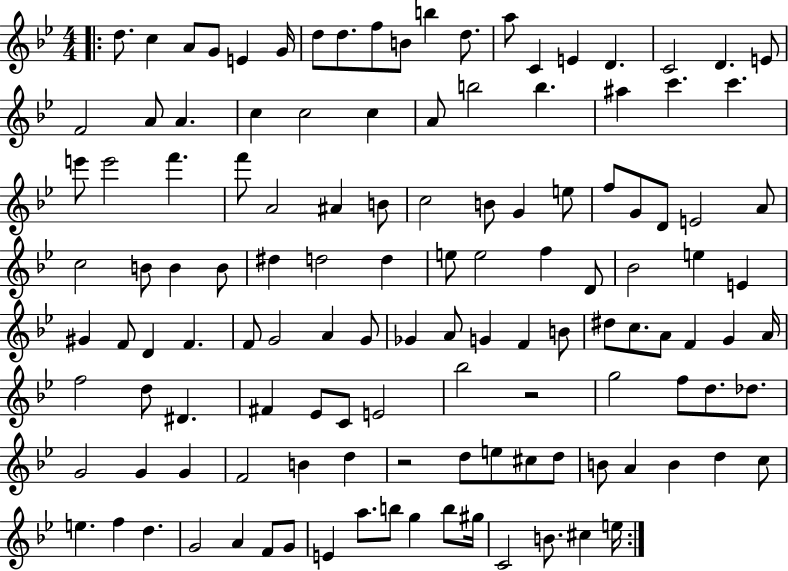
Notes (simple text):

D5/e. C5/q A4/e G4/e E4/q G4/s D5/e D5/e. F5/e B4/e B5/q D5/e. A5/e C4/q E4/q D4/q. C4/h D4/q. E4/e F4/h A4/e A4/q. C5/q C5/h C5/q A4/e B5/h B5/q. A#5/q C6/q. C6/q. E6/e E6/h F6/q. F6/e A4/h A#4/q B4/e C5/h B4/e G4/q E5/e F5/e G4/e D4/e E4/h A4/e C5/h B4/e B4/q B4/e D#5/q D5/h D5/q E5/e E5/h F5/q D4/e Bb4/h E5/q E4/q G#4/q F4/e D4/q F4/q. F4/e G4/h A4/q G4/e Gb4/q A4/e G4/q F4/q B4/e D#5/e C5/e. A4/e F4/q G4/q A4/s F5/h D5/e D#4/q. F#4/q Eb4/e C4/e E4/h Bb5/h R/h G5/h F5/e D5/e. Db5/e. G4/h G4/q G4/q F4/h B4/q D5/q R/h D5/e E5/e C#5/e D5/e B4/e A4/q B4/q D5/q C5/e E5/q. F5/q D5/q. G4/h A4/q F4/e G4/e E4/q A5/e. B5/e G5/q B5/e G#5/s C4/h B4/e. C#5/q E5/s